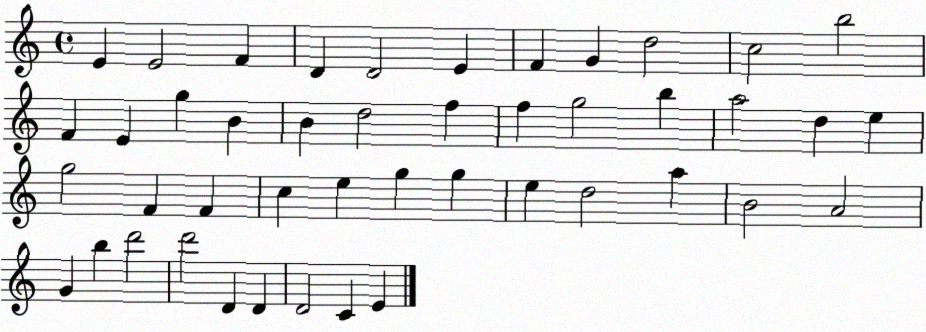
X:1
T:
M:C
L:1/8
K:C
E2 E4 F2 | D2 D4 E2 | F2 G2 d4 | c4 b4 |
F2 E2 g2 B2 | B2 d4 f2 | f2 g4 b2 | a4 d2 e2 |
g4 F2 F2 | c2 e2 g2 g2 | e2 d4 a2 | B4 A4 |
G2 b2 d'4 | d'4 D2 D2 | D4 C2 E2 |]